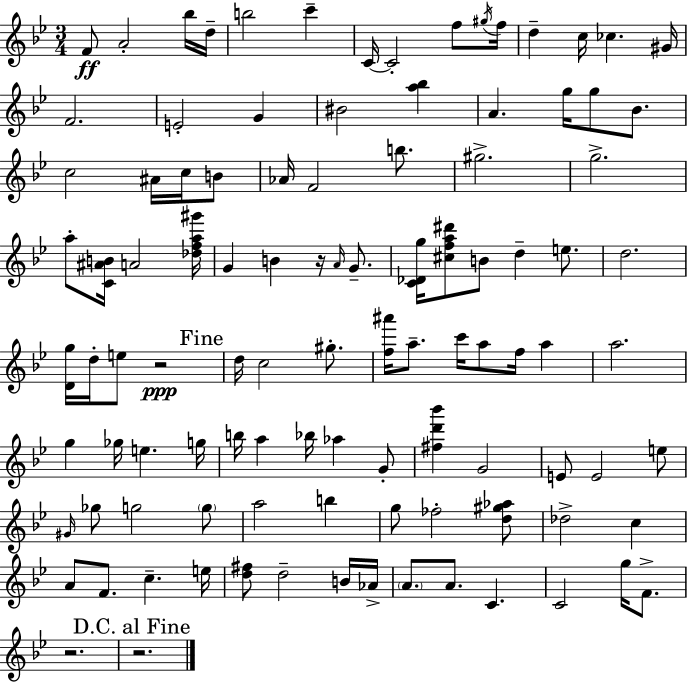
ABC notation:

X:1
T:
M:3/4
L:1/8
K:Gm
!ff!F .A4 b/2 !tenuto!d/2 | =b4 !tenuto!c'2 | C/2- .C4 f {/^g/2} f/2 | !tenuto!d2 c/2 _c3 ^G/2 |
F6 | .=E4 G2 | ^B4 [a_b]2 | A3 g/2 g B3/2 |
c4 ^A/2 c/2 =B | _A/2 F4 =b3/2 | !accent!^g6 | !accent!g6 |
.a [C^A=B]/2 =A4 [_df=a^g']/2 | G2 =B2 z/2 {A/2} !tenuto!G3/2 | [C_Dg]/2 [^cfa^d'] =B !tenuto!=d2 =e3/2 | d6 |
[Dg]/2 .d/2 =e !ppp!z4 "^Fine"| d/2 c4 .^g3/2 | [f^a']/2 !tenuto!=a3/2 c'/2 =a f/2 =a2 | a6 |
g2 _g/2 =e3 =g/2 | =b/2 a2 _b/2 _a2 .G | [^fd'b']2 G4 | =E =E4 =e |
{^G/2} _g =g4 =g | a4 =b2 | g ._f4 [d^g_a] | !accent!_d4 c2 |
A F3/2 !tenuto!c3 =e/2 | [d^f] !tenuto!d4 =B/2 !accent!_A/2 | A3/2 A3/2 C3 | C4 g/2 !accent!F3/2 |
z6 | z6 "^D.C. al Fine"|]